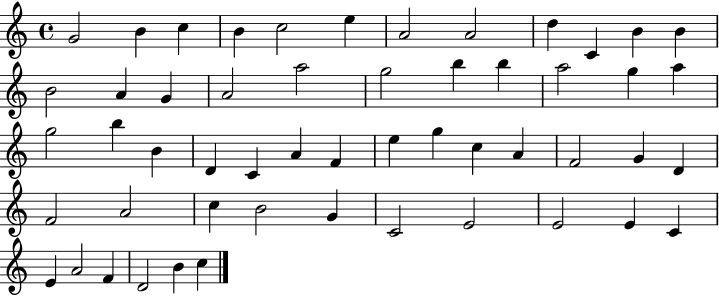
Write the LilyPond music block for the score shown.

{
  \clef treble
  \time 4/4
  \defaultTimeSignature
  \key c \major
  g'2 b'4 c''4 | b'4 c''2 e''4 | a'2 a'2 | d''4 c'4 b'4 b'4 | \break b'2 a'4 g'4 | a'2 a''2 | g''2 b''4 b''4 | a''2 g''4 a''4 | \break g''2 b''4 b'4 | d'4 c'4 a'4 f'4 | e''4 g''4 c''4 a'4 | f'2 g'4 d'4 | \break f'2 a'2 | c''4 b'2 g'4 | c'2 e'2 | e'2 e'4 c'4 | \break e'4 a'2 f'4 | d'2 b'4 c''4 | \bar "|."
}